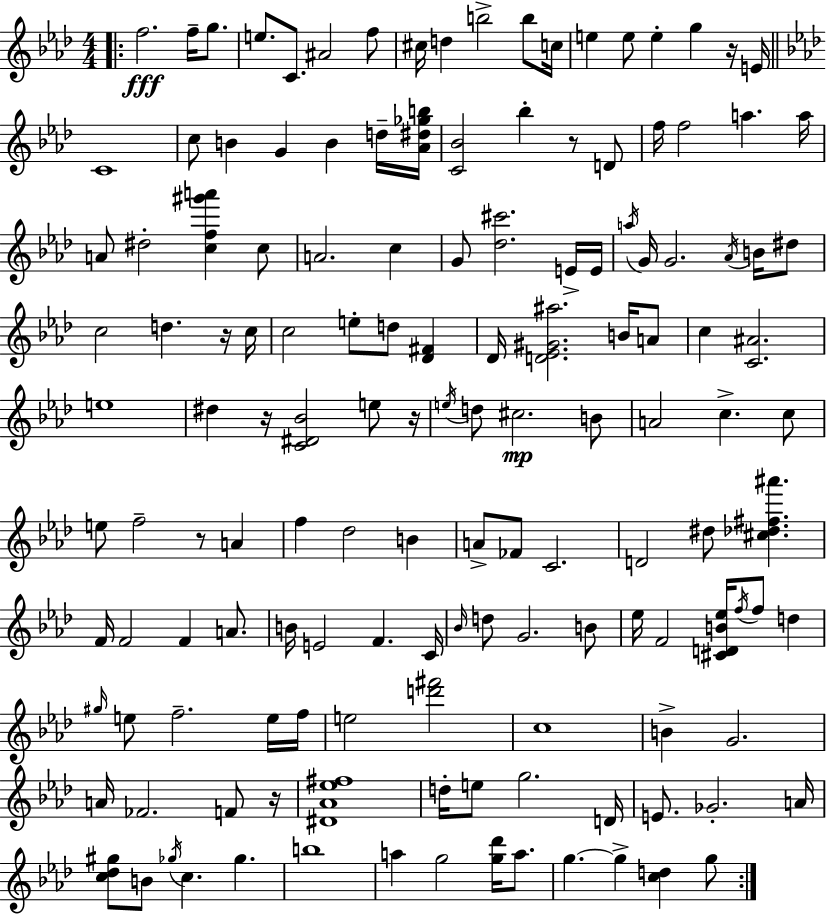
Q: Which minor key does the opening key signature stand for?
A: F minor